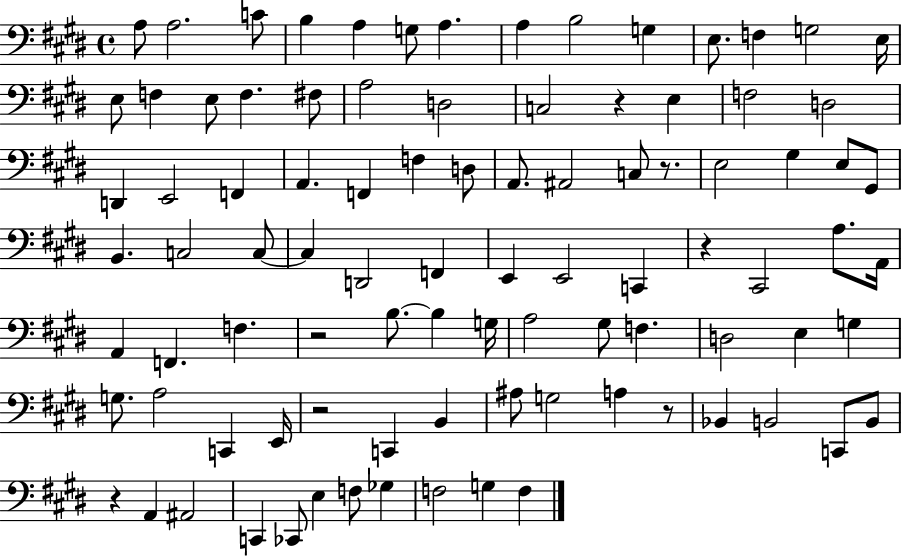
{
  \clef bass
  \time 4/4
  \defaultTimeSignature
  \key e \major
  a8 a2. c'8 | b4 a4 g8 a4. | a4 b2 g4 | e8. f4 g2 e16 | \break e8 f4 e8 f4. fis8 | a2 d2 | c2 r4 e4 | f2 d2 | \break d,4 e,2 f,4 | a,4. f,4 f4 d8 | a,8. ais,2 c8 r8. | e2 gis4 e8 gis,8 | \break b,4. c2 c8~ | c4 d,2 f,4 | e,4 e,2 c,4 | r4 cis,2 a8. a,16 | \break a,4 f,4. f4. | r2 b8.~ b4 g16 | a2 gis8 f4. | d2 e4 g4 | \break g8. a2 c,4 e,16 | r2 c,4 b,4 | ais8 g2 a4 r8 | bes,4 b,2 c,8 b,8 | \break r4 a,4 ais,2 | c,4 ces,8 e4 f8 ges4 | f2 g4 f4 | \bar "|."
}